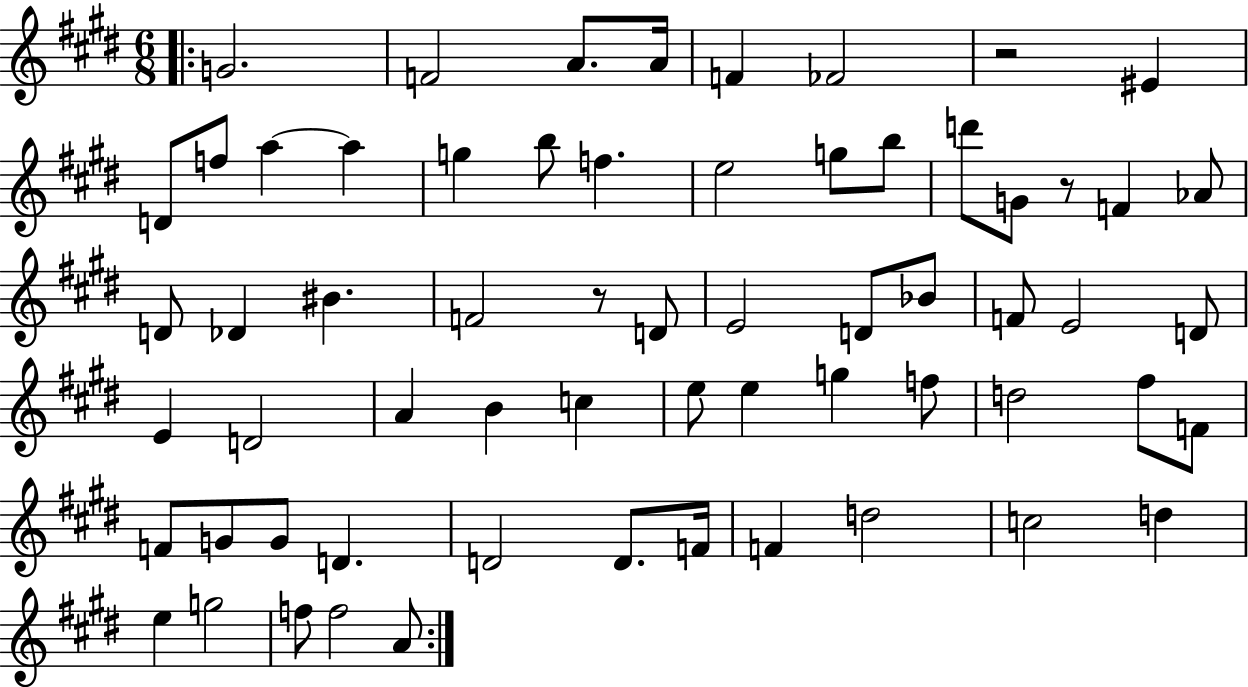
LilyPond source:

{
  \clef treble
  \numericTimeSignature
  \time 6/8
  \key e \major
  \repeat volta 2 { \bar ".|:" g'2. | f'2 a'8. a'16 | f'4 fes'2 | r2 eis'4 | \break d'8 f''8 a''4~ a''4 | g''4 b''8 f''4. | e''2 g''8 b''8 | d'''8 g'8 r8 f'4 aes'8 | \break d'8 des'4 bis'4. | f'2 r8 d'8 | e'2 d'8 bes'8 | f'8 e'2 d'8 | \break e'4 d'2 | a'4 b'4 c''4 | e''8 e''4 g''4 f''8 | d''2 fis''8 f'8 | \break f'8 g'8 g'8 d'4. | d'2 d'8. f'16 | f'4 d''2 | c''2 d''4 | \break e''4 g''2 | f''8 f''2 a'8 | }
}